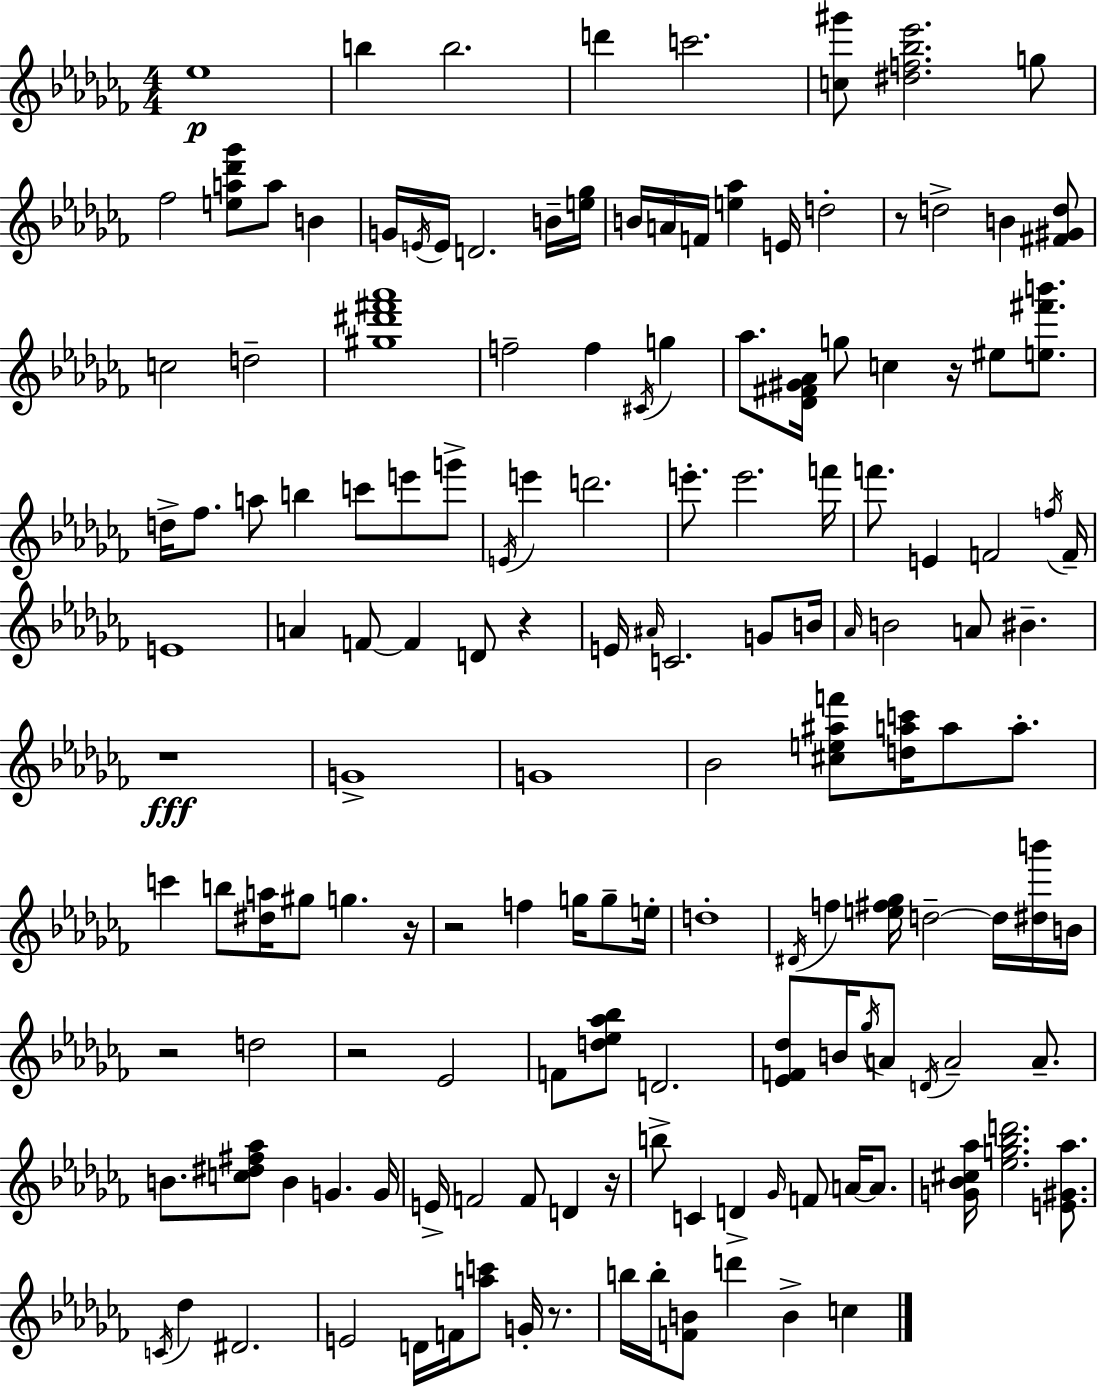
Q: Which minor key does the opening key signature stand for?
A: Ab minor